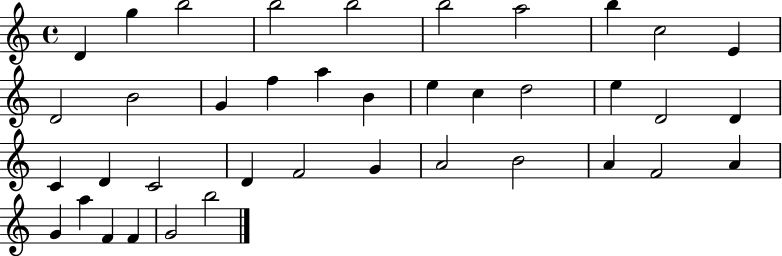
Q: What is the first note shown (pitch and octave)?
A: D4